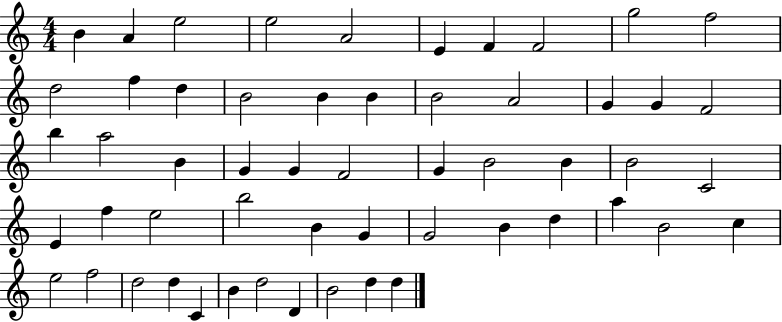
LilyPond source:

{
  \clef treble
  \numericTimeSignature
  \time 4/4
  \key c \major
  b'4 a'4 e''2 | e''2 a'2 | e'4 f'4 f'2 | g''2 f''2 | \break d''2 f''4 d''4 | b'2 b'4 b'4 | b'2 a'2 | g'4 g'4 f'2 | \break b''4 a''2 b'4 | g'4 g'4 f'2 | g'4 b'2 b'4 | b'2 c'2 | \break e'4 f''4 e''2 | b''2 b'4 g'4 | g'2 b'4 d''4 | a''4 b'2 c''4 | \break e''2 f''2 | d''2 d''4 c'4 | b'4 d''2 d'4 | b'2 d''4 d''4 | \break \bar "|."
}